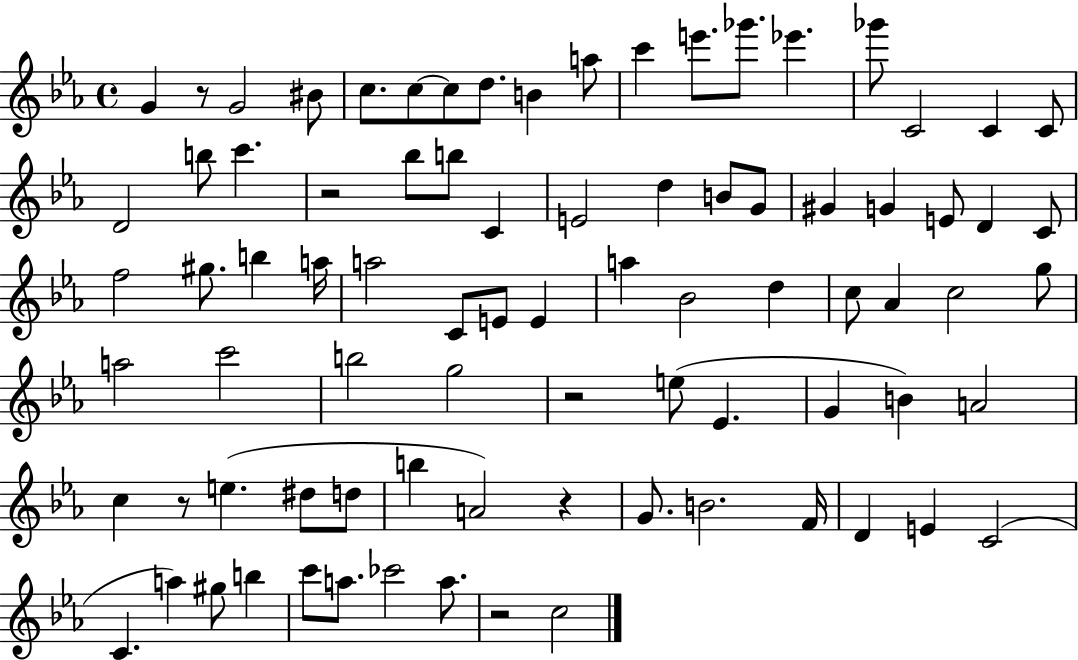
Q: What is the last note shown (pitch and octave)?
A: C5